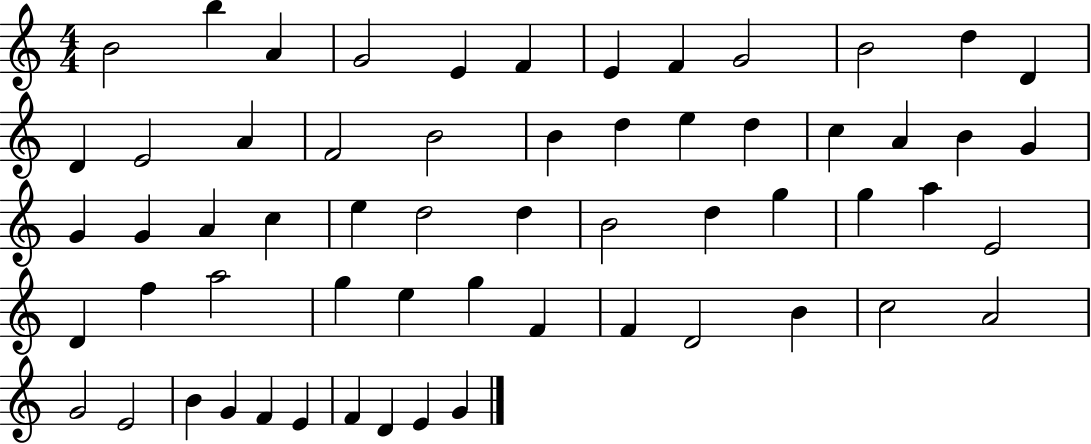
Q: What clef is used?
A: treble